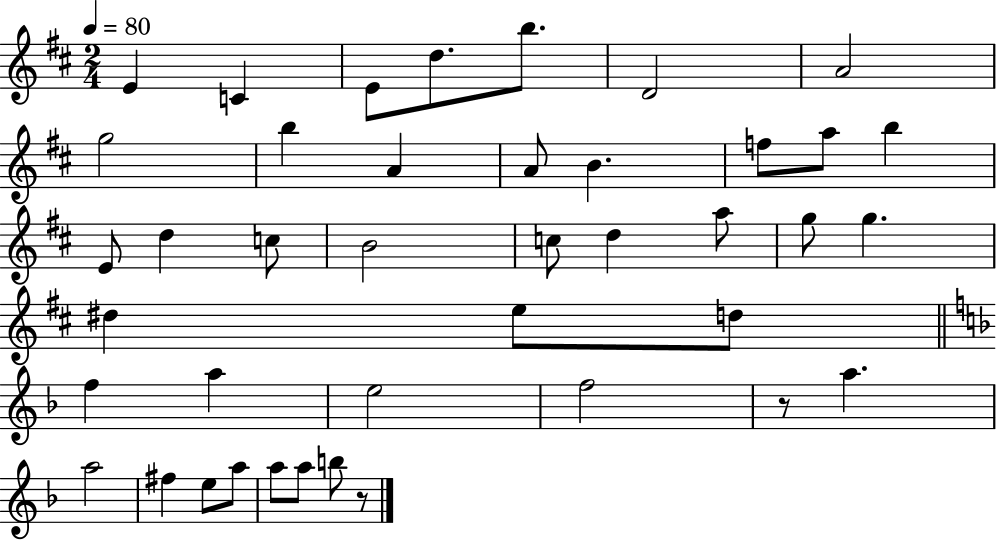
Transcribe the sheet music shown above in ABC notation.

X:1
T:
M:2/4
L:1/8
Q:1/4=80
K:D
E2 =C2 | E d3/2 b3/2 | D4 | A4 |
g4 | b2 A2 | A B3 | =f a b2 |
E d2 =c | B4 | =c d2 a | g g3 |
^d2 e =d ||
K:F
f2 a2 | e4 | f4 | z a3 |
a4 | ^f2 e a | a a =b z |]